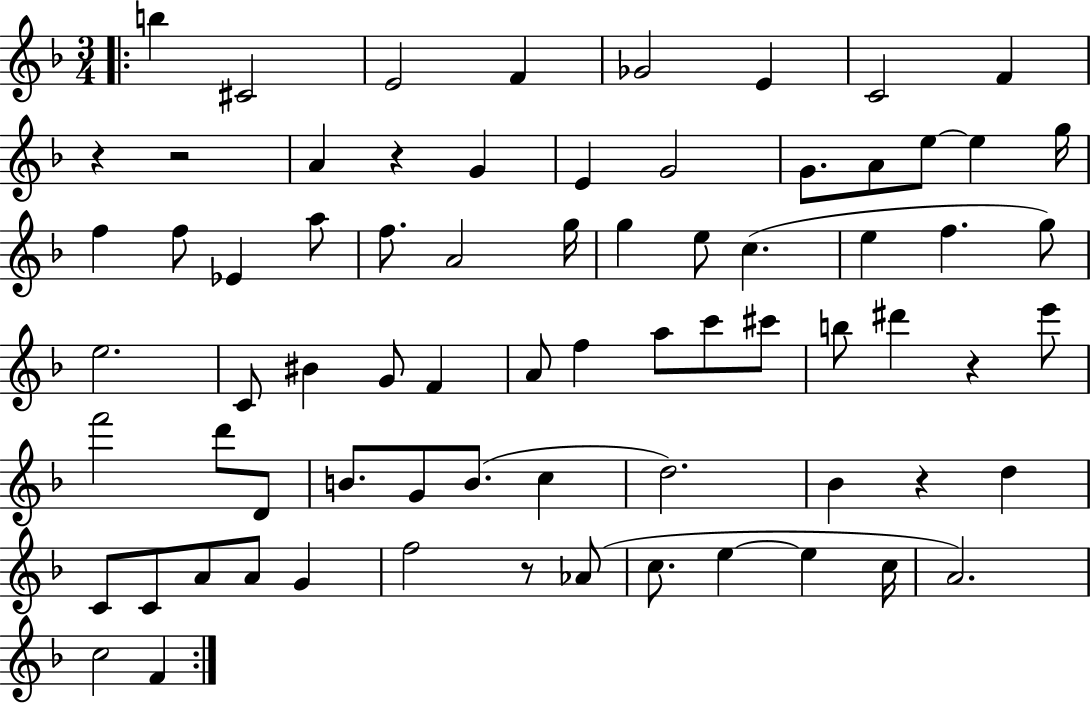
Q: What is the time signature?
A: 3/4